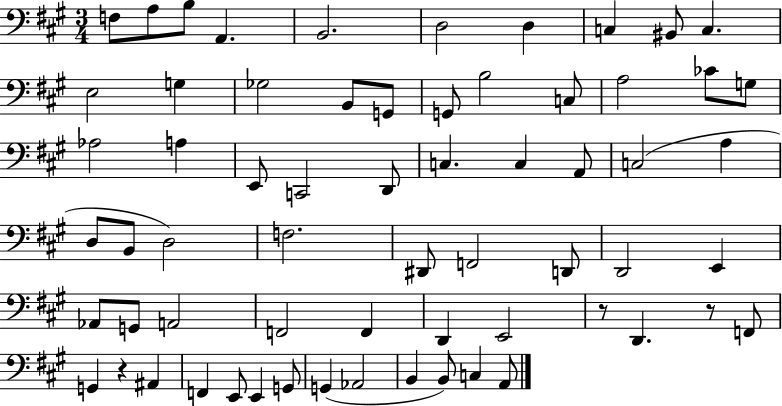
F3/e A3/e B3/e A2/q. B2/h. D3/h D3/q C3/q B#2/e C3/q. E3/h G3/q Gb3/h B2/e G2/e G2/e B3/h C3/e A3/h Cb4/e G3/e Ab3/h A3/q E2/e C2/h D2/e C3/q. C3/q A2/e C3/h A3/q D3/e B2/e D3/h F3/h. D#2/e F2/h D2/e D2/h E2/q Ab2/e G2/e A2/h F2/h F2/q D2/q E2/h R/e D2/q. R/e F2/e G2/q R/q A#2/q F2/q E2/e E2/q G2/e G2/q Ab2/h B2/q B2/e C3/q A2/e